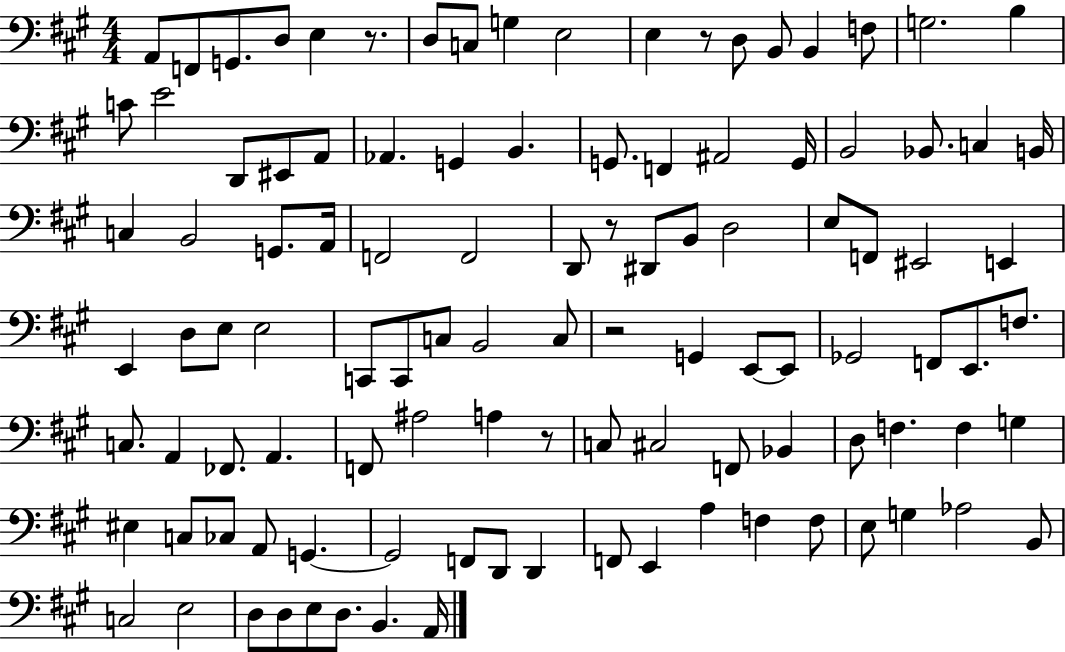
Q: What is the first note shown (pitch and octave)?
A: A2